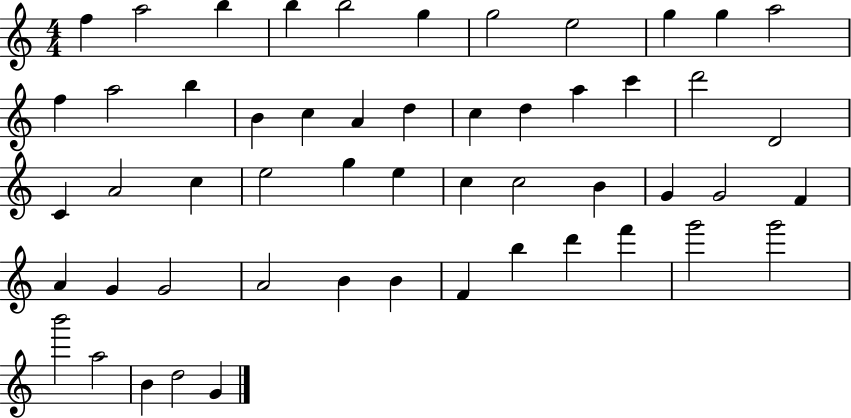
F5/q A5/h B5/q B5/q B5/h G5/q G5/h E5/h G5/q G5/q A5/h F5/q A5/h B5/q B4/q C5/q A4/q D5/q C5/q D5/q A5/q C6/q D6/h D4/h C4/q A4/h C5/q E5/h G5/q E5/q C5/q C5/h B4/q G4/q G4/h F4/q A4/q G4/q G4/h A4/h B4/q B4/q F4/q B5/q D6/q F6/q G6/h G6/h B6/h A5/h B4/q D5/h G4/q